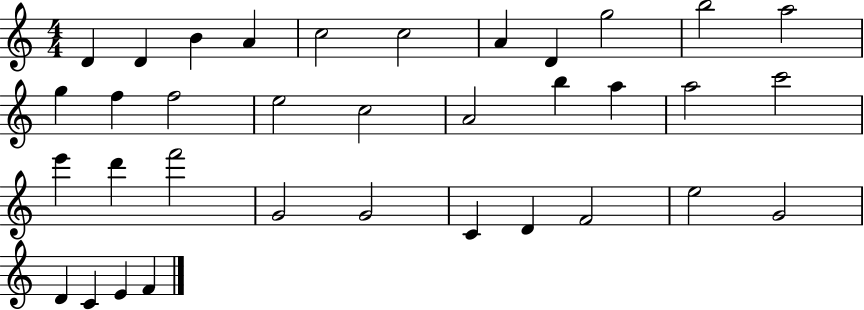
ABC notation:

X:1
T:
M:4/4
L:1/8
K:C
D2 D2 B2 A2 | c4 c4 | A2 D2 g4 | b4 a4 |
g2 f2 f4 | e4 c4 | A4 b2 a2 | a4 c'4 |
e'2 d'2 f'4 | G4 G4 | C2 D2 F4 | e4 G4 |
D2 C2 E2 F2 |]